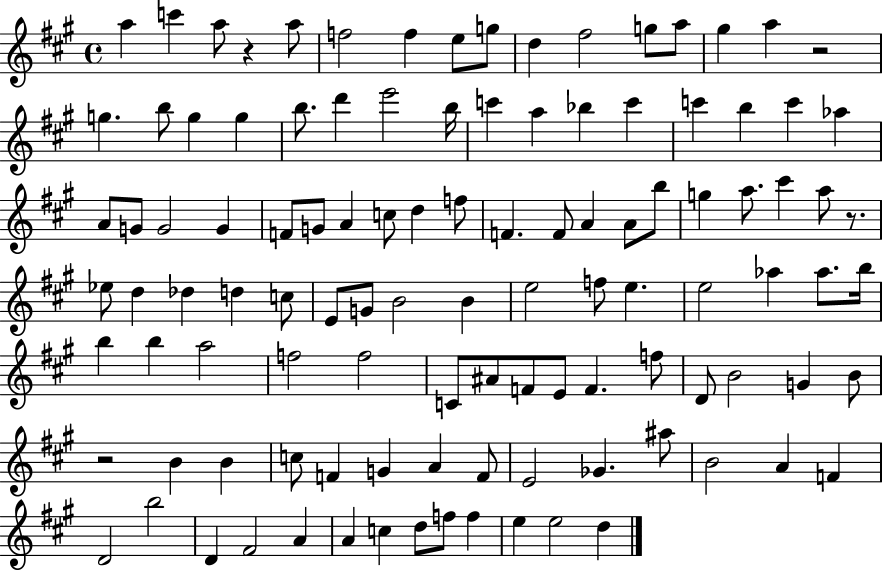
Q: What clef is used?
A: treble